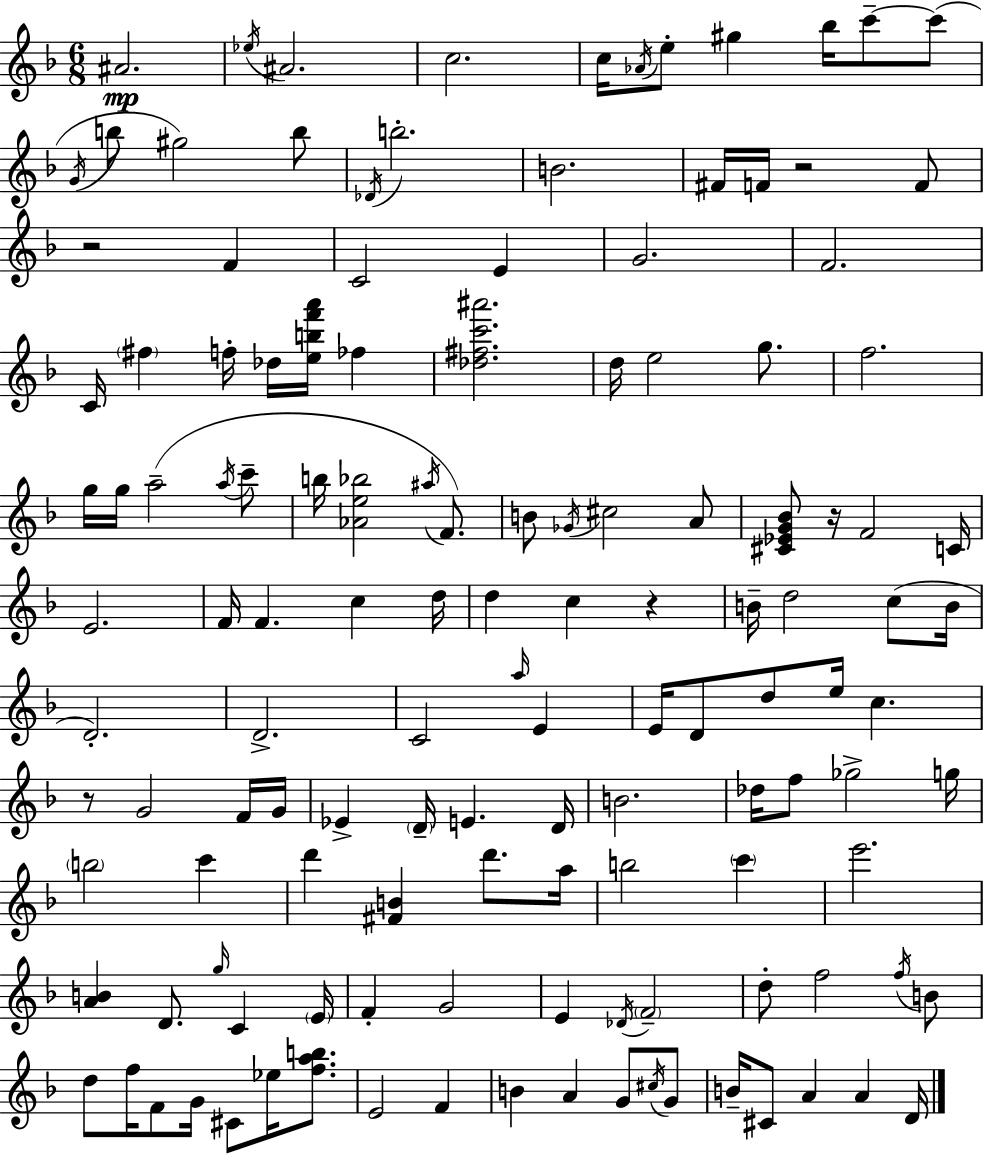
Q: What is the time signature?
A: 6/8